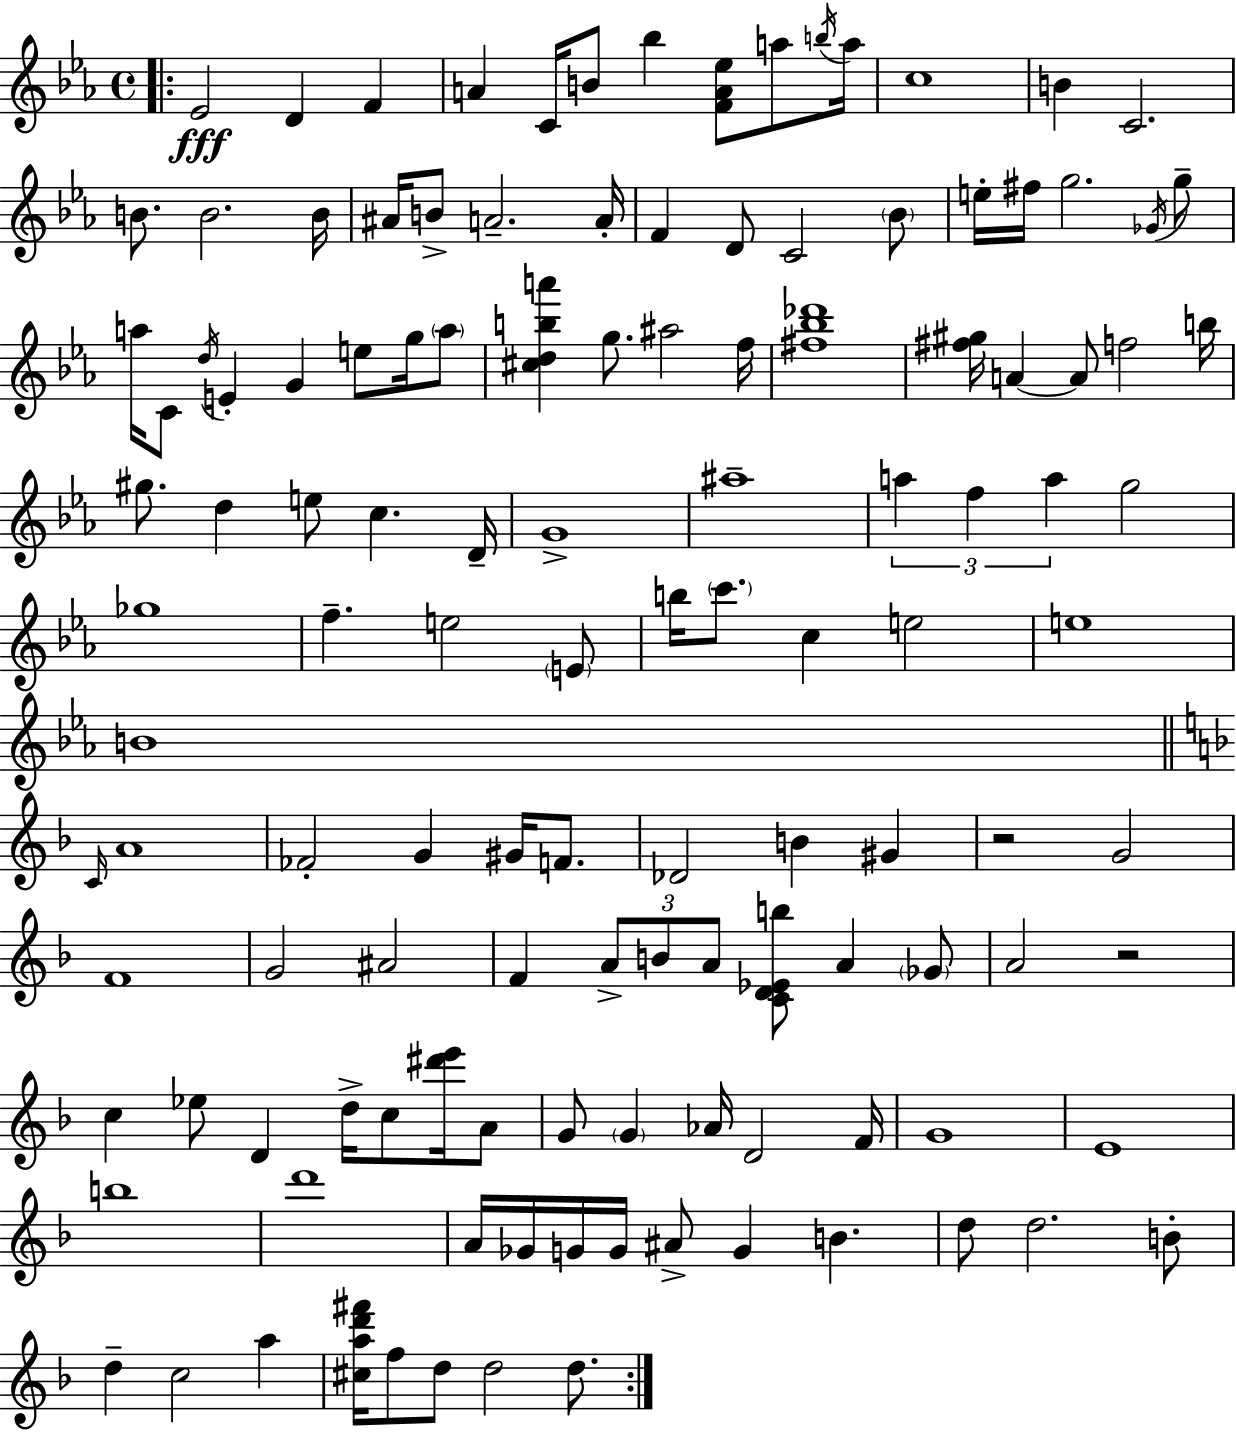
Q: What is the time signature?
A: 4/4